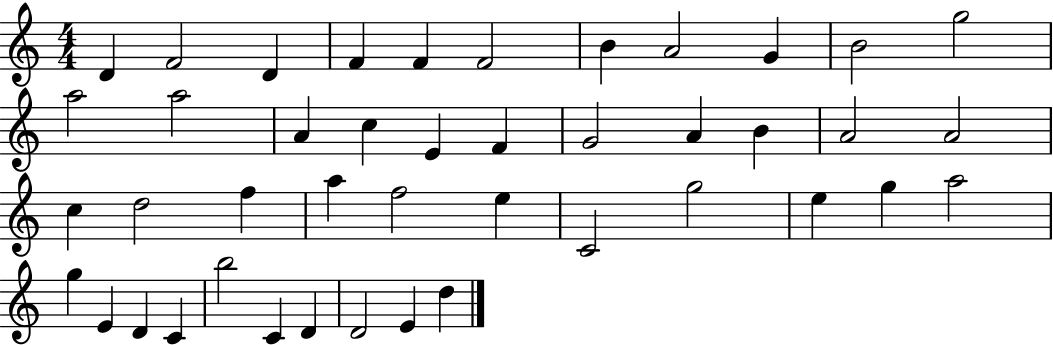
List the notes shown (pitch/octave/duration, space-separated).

D4/q F4/h D4/q F4/q F4/q F4/h B4/q A4/h G4/q B4/h G5/h A5/h A5/h A4/q C5/q E4/q F4/q G4/h A4/q B4/q A4/h A4/h C5/q D5/h F5/q A5/q F5/h E5/q C4/h G5/h E5/q G5/q A5/h G5/q E4/q D4/q C4/q B5/h C4/q D4/q D4/h E4/q D5/q